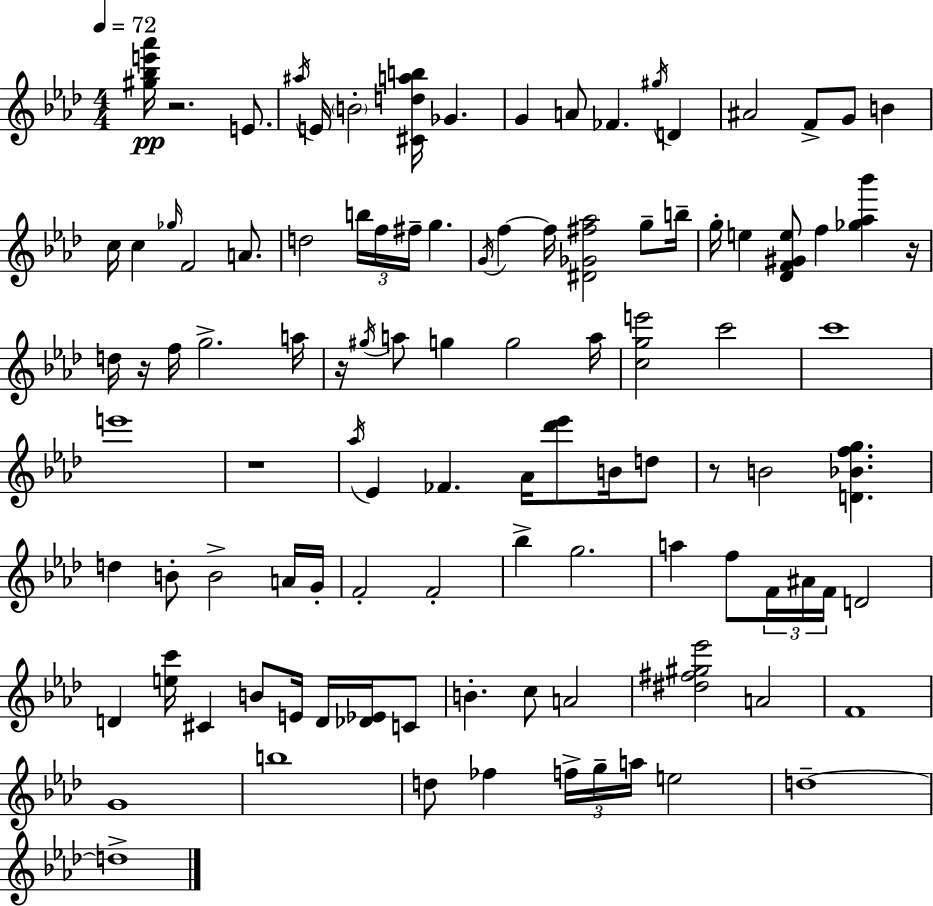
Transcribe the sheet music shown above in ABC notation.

X:1
T:
M:4/4
L:1/8
Q:1/4=72
K:Ab
!pp![^gb=e'a']/2 z6 =E3/2 | {/^a/2} =E/2 .=B4 [^C=d=a=b]/2 _G3 | G2 =A _F3 {/^g/2} =D2 | ^A4 !accent!F G =B2 |
c/2 c2 {_g/2} F4 =A3/2 | =d4 (3=b/2 f/2 !tenuto!^f/2 g3 | {/G/2} f2- f/2 [^D_G^fa]4 !tenuto!=g !tenuto!=b/2 | .g/2 =e2 [DF^G=e] f2 [_gab']2 z/2 |
=d/2 z/2 f/2 !accent!g6 =a/2 | z/2 {/^g/2} =a =g2 =g4 =a/2 | [cg=e']4 c'4 | c'8 |
=e'8 | z8 | {/a/2} E2 _F3 A/2 [d'e'] =B/2 =d | z =B4 [=D_Bfg]3 |
=d2 .=B !accent!=B4 =A/2 .G/2 | .F4 .F4 | !accent!b2 g6 | =a2 f (3F/2 ^A/2 F/2 =D4 |
=D2 [=ec']/2 ^C2 =B =E/2 =D/2 [_D_E]/2 =C | .=B3 c =A4 | [^d^f^ge']4 =A4 | F8 |
G8 | =b8 | =d _f2 (3!accent!=f/2 !tenuto!g/2 =a/2 =e4 | !tenuto!=d8- |
!accent!=d8 |]